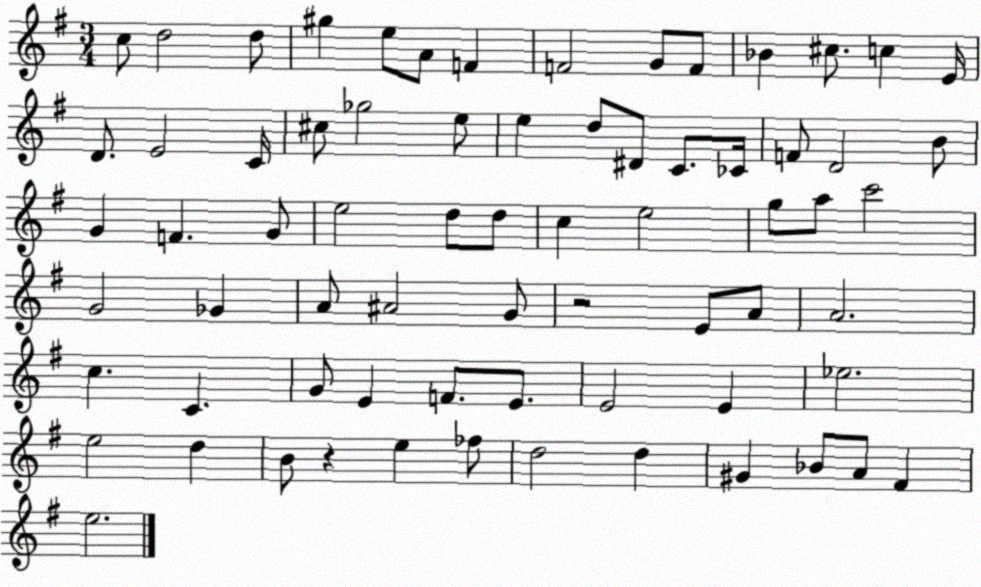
X:1
T:
M:3/4
L:1/8
K:G
c d4 d | ^g2 e A =F2 | =F4 G =F | _B2 ^c3/2 =c2 E/2 |
D3/2 E4 C/2 | ^c _g4 e | e2 d ^D C3/2 _C/2 | =F D4 B |
G2 =F3 G | e4 d d | c2 e4 | g a c'4 |
G4 _G2 | A ^A4 G | z4 E A | A6 |
c3 C3 | G E2 =F3/2 E3/2 | E4 E2 | _e6 |
e4 d2 | B z2 e2 _f | d4 d2 | ^G2 _B A F2 |
e6 |]